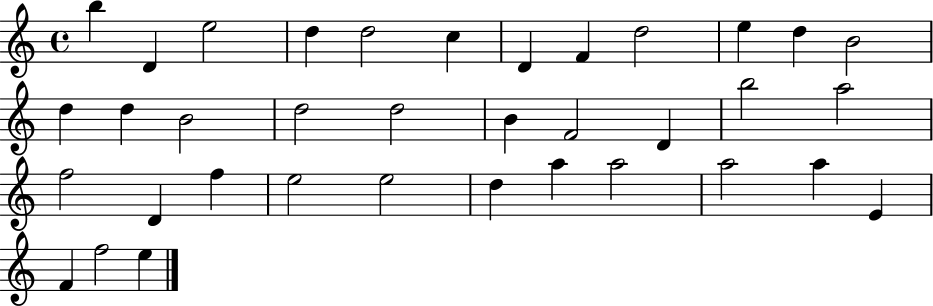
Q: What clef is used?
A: treble